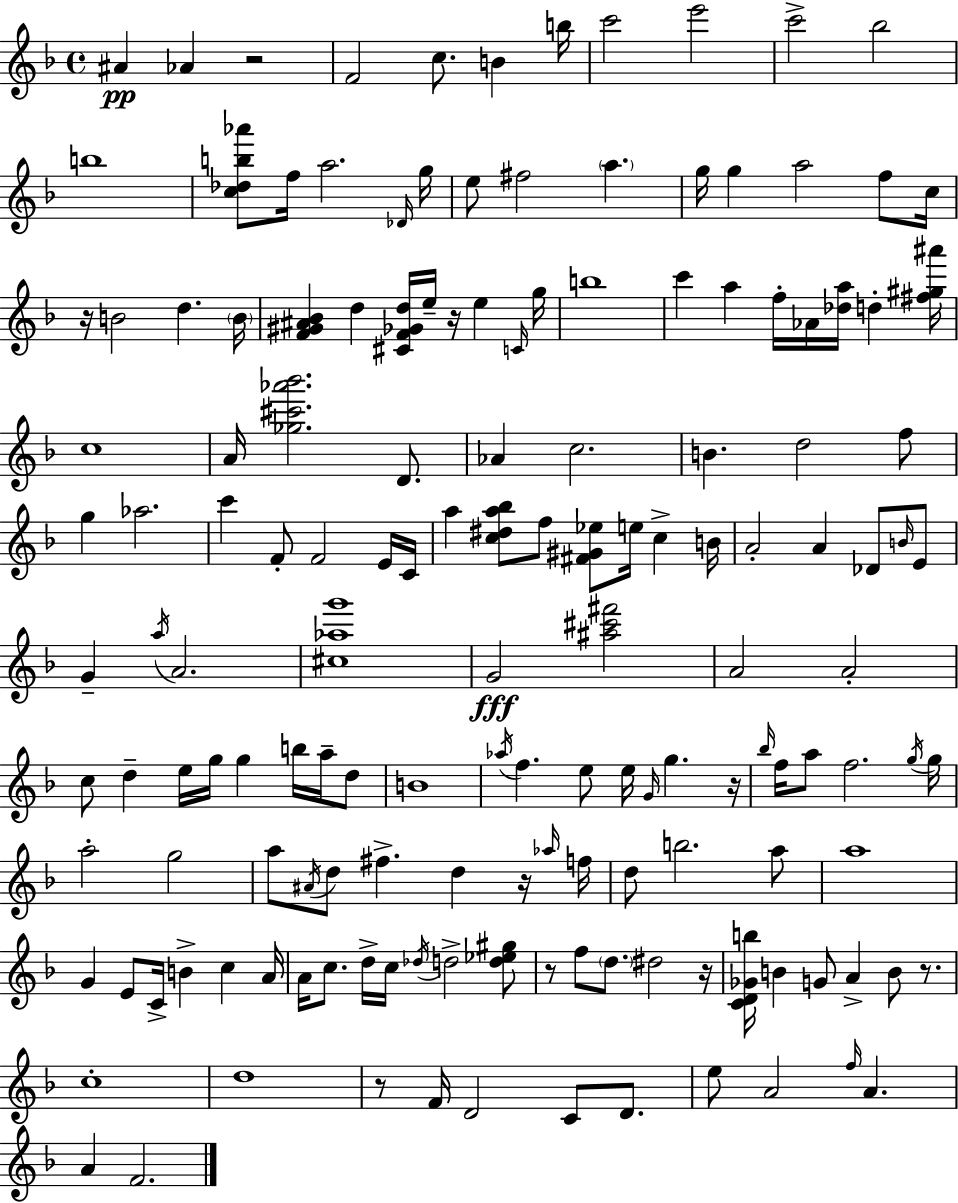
{
  \clef treble
  \time 4/4
  \defaultTimeSignature
  \key f \major
  ais'4\pp aes'4 r2 | f'2 c''8. b'4 b''16 | c'''2 e'''2 | c'''2-> bes''2 | \break b''1 | <c'' des'' b'' aes'''>8 f''16 a''2. \grace { des'16 } g''16 | e''8 fis''2 \parenthesize a''4. | g''16 g''4 a''2 f''8 c''16 | \break r16 b'2 d''4. \parenthesize b'16 | <f' gis' ais' bes'>4 d''4 <cis' f' ges' d''>16 e''16-- r16 e''4 \grace { c'16 } g''16 | b''1 | c'''4 a''4 f''16-. aes'16 <des'' a''>16 d''4-. <fis'' gis'' ais'''>16 | \break c''1 | a'16 <ges'' cis''' aes''' bes'''>2. d'8. | aes'4 c''2. | b'4. d''2 f''8 | \break g''4 aes''2. | c'''4 f'8-. f'2 e'16 c'16 | a''4 <c'' dis'' a'' bes''>8 f''8 <fis' gis' ees''>8 e''16 c''4-> b'16 | a'2-. a'4 des'8 \grace { b'16 } e'8 | \break g'4-- \acciaccatura { a''16 } a'2. | <cis'' aes'' g'''>1 | g'2\fff <ais'' cis''' fis'''>2 | a'2 a'2-. | \break c''8 d''4-- e''16 g''16 g''4 b''16 a''16-- d''8 | b'1 | \acciaccatura { aes''16 } f''4. e''8 e''16 \grace { g'16 } g''4. r16 | \grace { bes''16 } f''16 a''8 f''2. \acciaccatura { g''16 } g''16 | \break a''2-. g''2 | a''8 \acciaccatura { ais'16 } d''8 fis''4.-> d''4 r16 \grace { aes''16 } f''16 | d''8 b''2. a''8 | a''1 | \break g'4 e'8 c'16-> b'4-> c''4 a'16 | a'16 c''8. d''16-> c''16 \acciaccatura { des''16 } d''2-> <d'' ees'' gis''>8 | r8 f''8 \parenthesize d''8. dis''2 r16 | <c' d' ges' b''>16 b'4 g'8 a'4-> b'8 r8. | \break c''1-. | d''1 | r8 f'16 d'2 c'8 d'8. | e''8 a'2 \grace { f''16 } a'4. | \break a'4 f'2. | \bar "|."
}